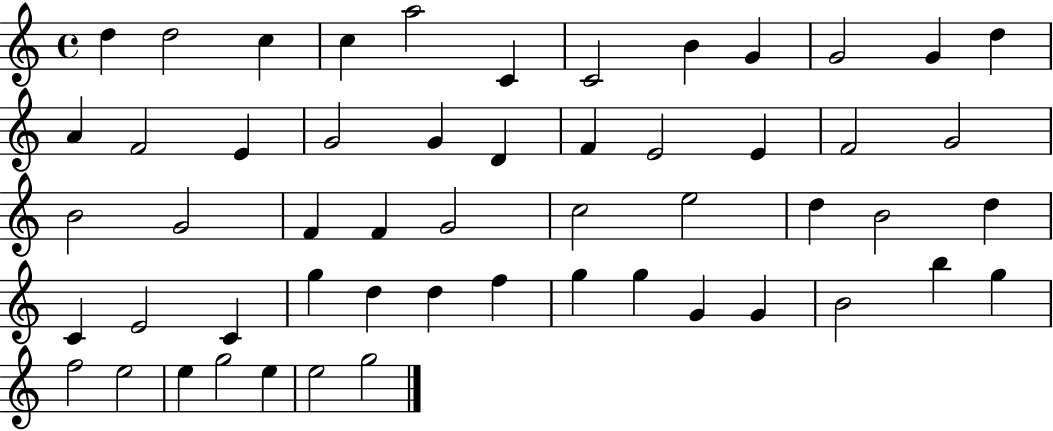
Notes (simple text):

D5/q D5/h C5/q C5/q A5/h C4/q C4/h B4/q G4/q G4/h G4/q D5/q A4/q F4/h E4/q G4/h G4/q D4/q F4/q E4/h E4/q F4/h G4/h B4/h G4/h F4/q F4/q G4/h C5/h E5/h D5/q B4/h D5/q C4/q E4/h C4/q G5/q D5/q D5/q F5/q G5/q G5/q G4/q G4/q B4/h B5/q G5/q F5/h E5/h E5/q G5/h E5/q E5/h G5/h